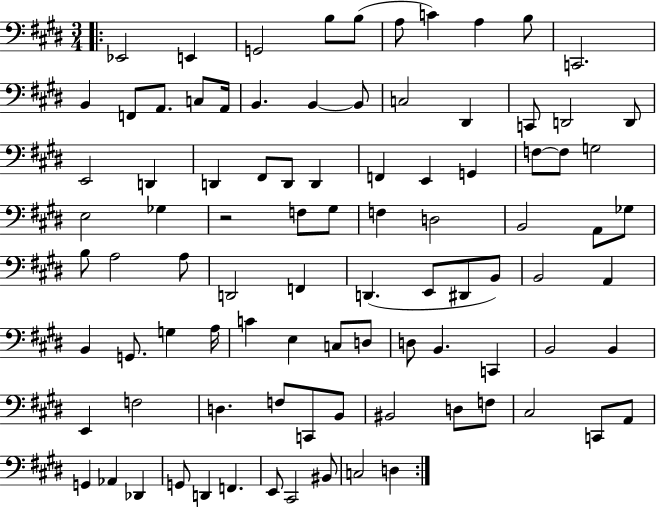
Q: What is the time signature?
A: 3/4